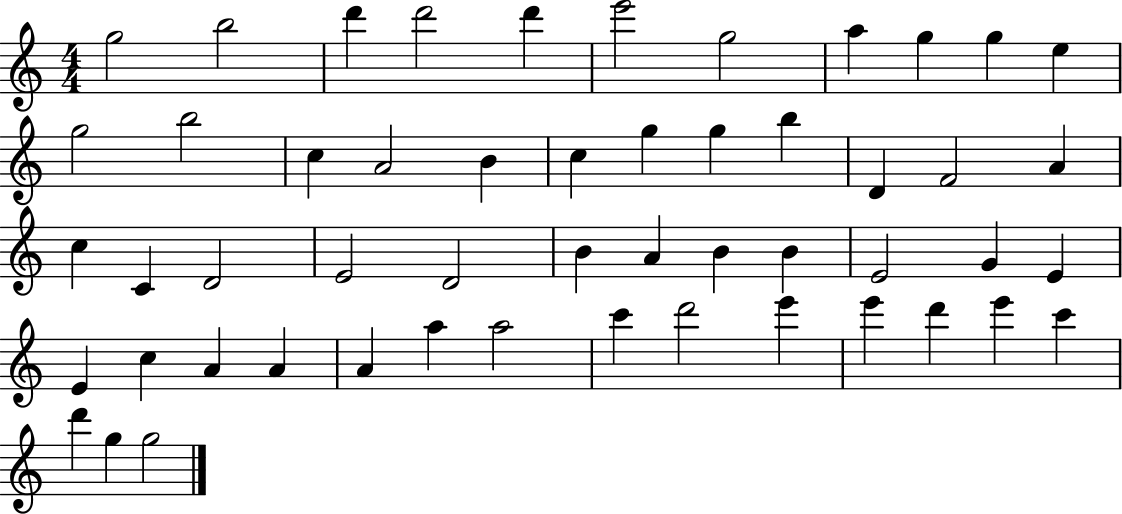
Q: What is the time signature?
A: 4/4